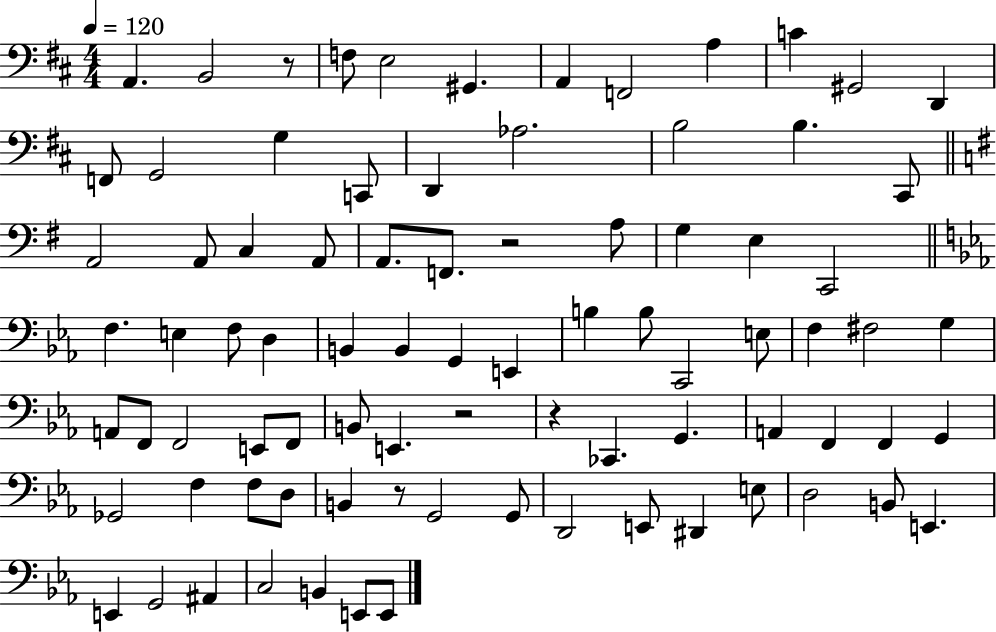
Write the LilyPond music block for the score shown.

{
  \clef bass
  \numericTimeSignature
  \time 4/4
  \key d \major
  \tempo 4 = 120
  a,4. b,2 r8 | f8 e2 gis,4. | a,4 f,2 a4 | c'4 gis,2 d,4 | \break f,8 g,2 g4 c,8 | d,4 aes2. | b2 b4. cis,8 | \bar "||" \break \key g \major a,2 a,8 c4 a,8 | a,8. f,8. r2 a8 | g4 e4 c,2 | \bar "||" \break \key c \minor f4. e4 f8 d4 | b,4 b,4 g,4 e,4 | b4 b8 c,2 e8 | f4 fis2 g4 | \break a,8 f,8 f,2 e,8 f,8 | b,8 e,4. r2 | r4 ces,4. g,4. | a,4 f,4 f,4 g,4 | \break ges,2 f4 f8 d8 | b,4 r8 g,2 g,8 | d,2 e,8 dis,4 e8 | d2 b,8 e,4. | \break e,4 g,2 ais,4 | c2 b,4 e,8 e,8 | \bar "|."
}